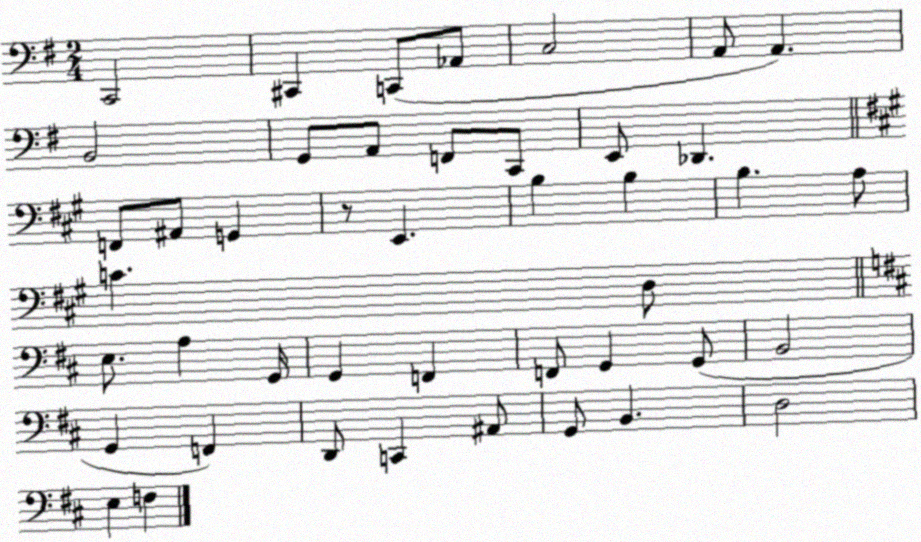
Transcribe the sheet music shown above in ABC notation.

X:1
T:
M:2/4
L:1/8
K:G clef=bass
C,,4 | ^C,,2 (=C,, _A,, | C,4 | A,, A,,3) |
B,,4 | G,, A,, =F,, C,, | E,, _D,,3 ||
K:A clef=bass
=F,, ^A,, =G,,2 | z E,,3 | B,2 B,2 | B,3 A, |
=C3 D, ||
K:Bm clef=bass
E,3/2 A,2 G,,/2 | G,,2 =F,,2 | =F,, G,,2 (G,, | B,,4 |
G,,2 =F,,2) | D,, =C,,2 ^A,, | G,, B,,3 | D,4 |
E,2 =F,2 |]